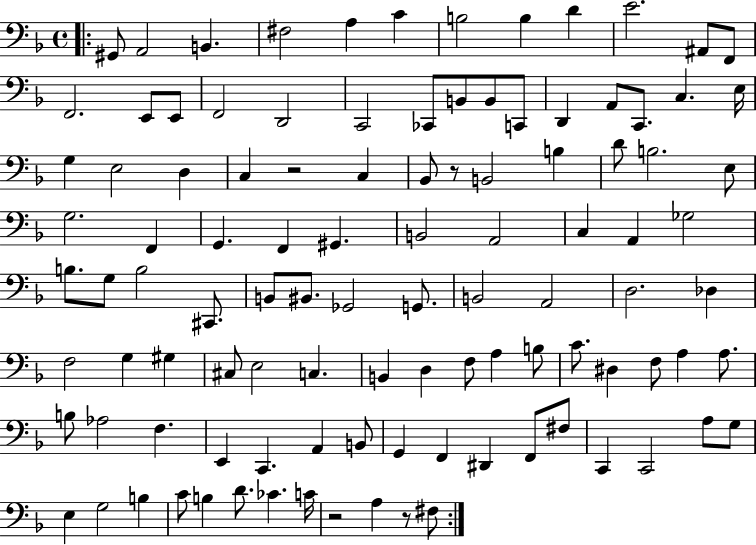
G#2/e A2/h B2/q. F#3/h A3/q C4/q B3/h B3/q D4/q E4/h. A#2/e F2/e F2/h. E2/e E2/e F2/h D2/h C2/h Cb2/e B2/e B2/e C2/e D2/q A2/e C2/e. C3/q. E3/s G3/q E3/h D3/q C3/q R/h C3/q Bb2/e R/e B2/h B3/q D4/e B3/h. E3/e G3/h. F2/q G2/q. F2/q G#2/q. B2/h A2/h C3/q A2/q Gb3/h B3/e. G3/e B3/h C#2/e. B2/e B#2/e. Gb2/h G2/e. B2/h A2/h D3/h. Db3/q F3/h G3/q G#3/q C#3/e E3/h C3/q. B2/q D3/q F3/e A3/q B3/e C4/e. D#3/q F3/e A3/q A3/e. B3/e Ab3/h F3/q. E2/q C2/q. A2/q B2/e G2/q F2/q D#2/q F2/e F#3/e C2/q C2/h A3/e G3/e E3/q G3/h B3/q C4/e B3/q D4/e. Cb4/q. C4/s R/h A3/q R/e F#3/e